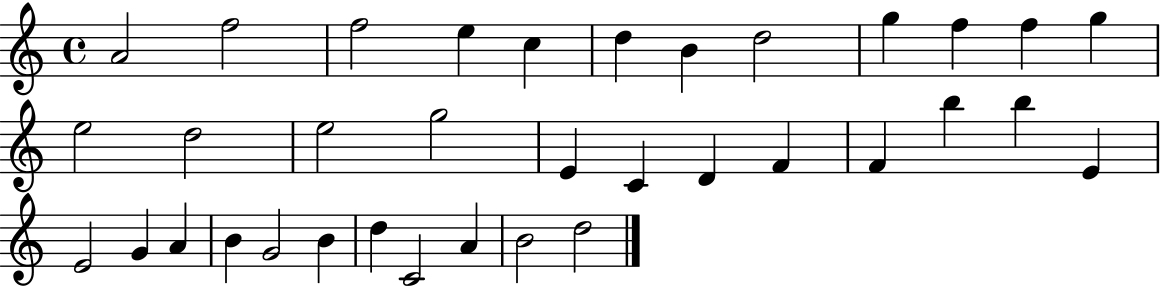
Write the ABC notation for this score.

X:1
T:
M:C
L:1/8
K:C
A4 f4 | f4 e2 c2 | d2 B2 d4 | g2 f2 f2 g2 |
e4 d4 | e4 g4 | E2 C2 D2 F2 | F2 b2 b2 E2 |
E4 G2 A2 | B2 G4 B2 | d2 C4 A2 | B4 d4 |]